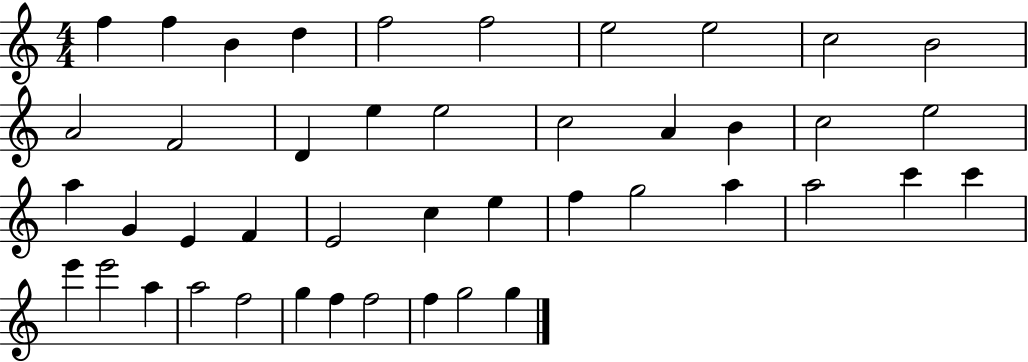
{
  \clef treble
  \numericTimeSignature
  \time 4/4
  \key c \major
  f''4 f''4 b'4 d''4 | f''2 f''2 | e''2 e''2 | c''2 b'2 | \break a'2 f'2 | d'4 e''4 e''2 | c''2 a'4 b'4 | c''2 e''2 | \break a''4 g'4 e'4 f'4 | e'2 c''4 e''4 | f''4 g''2 a''4 | a''2 c'''4 c'''4 | \break e'''4 e'''2 a''4 | a''2 f''2 | g''4 f''4 f''2 | f''4 g''2 g''4 | \break \bar "|."
}